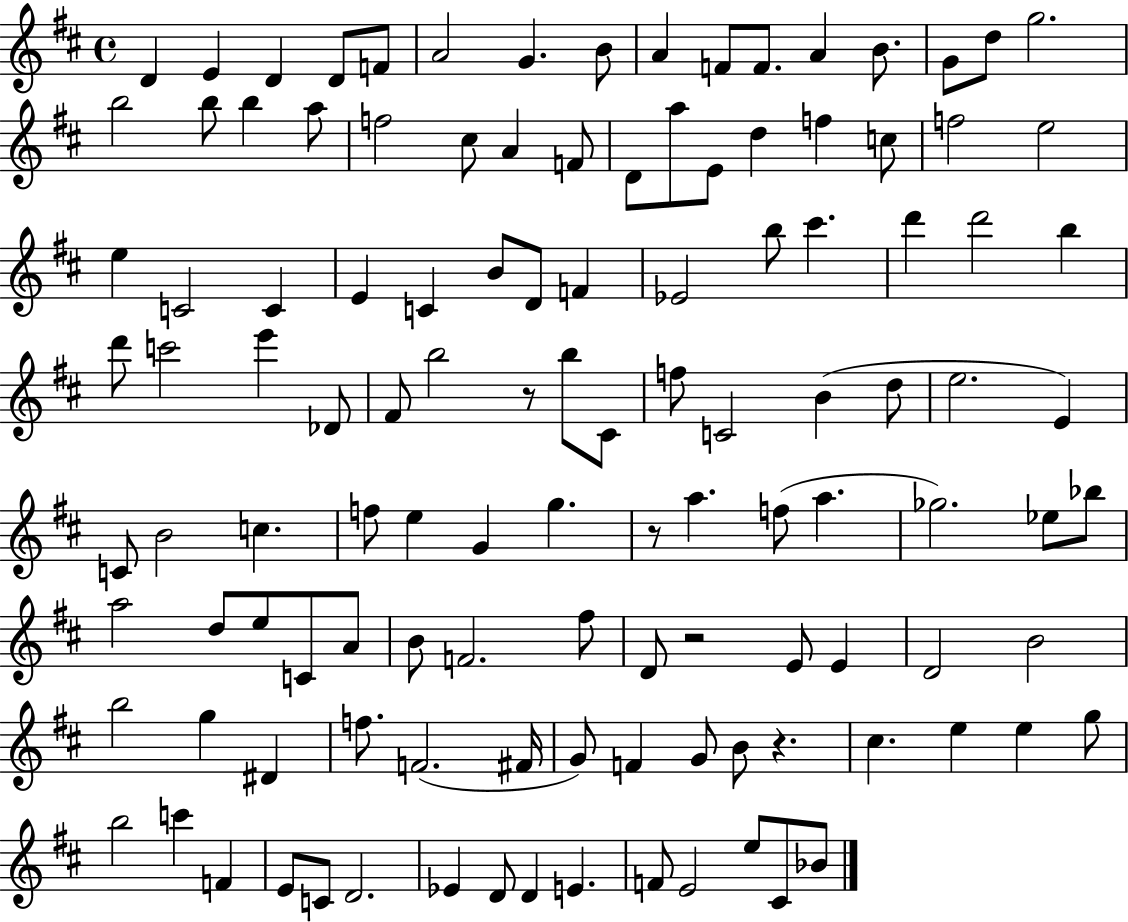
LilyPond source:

{
  \clef treble
  \time 4/4
  \defaultTimeSignature
  \key d \major
  d'4 e'4 d'4 d'8 f'8 | a'2 g'4. b'8 | a'4 f'8 f'8. a'4 b'8. | g'8 d''8 g''2. | \break b''2 b''8 b''4 a''8 | f''2 cis''8 a'4 f'8 | d'8 a''8 e'8 d''4 f''4 c''8 | f''2 e''2 | \break e''4 c'2 c'4 | e'4 c'4 b'8 d'8 f'4 | ees'2 b''8 cis'''4. | d'''4 d'''2 b''4 | \break d'''8 c'''2 e'''4 des'8 | fis'8 b''2 r8 b''8 cis'8 | f''8 c'2 b'4( d''8 | e''2. e'4) | \break c'8 b'2 c''4. | f''8 e''4 g'4 g''4. | r8 a''4. f''8( a''4. | ges''2.) ees''8 bes''8 | \break a''2 d''8 e''8 c'8 a'8 | b'8 f'2. fis''8 | d'8 r2 e'8 e'4 | d'2 b'2 | \break b''2 g''4 dis'4 | f''8. f'2.( fis'16 | g'8) f'4 g'8 b'8 r4. | cis''4. e''4 e''4 g''8 | \break b''2 c'''4 f'4 | e'8 c'8 d'2. | ees'4 d'8 d'4 e'4. | f'8 e'2 e''8 cis'8 bes'8 | \break \bar "|."
}